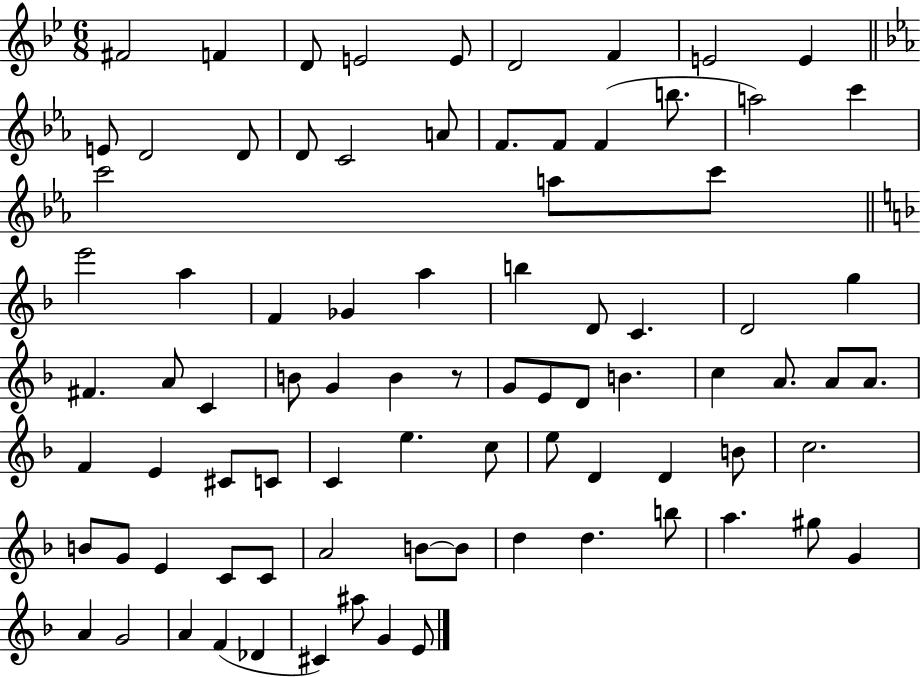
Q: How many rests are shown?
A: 1